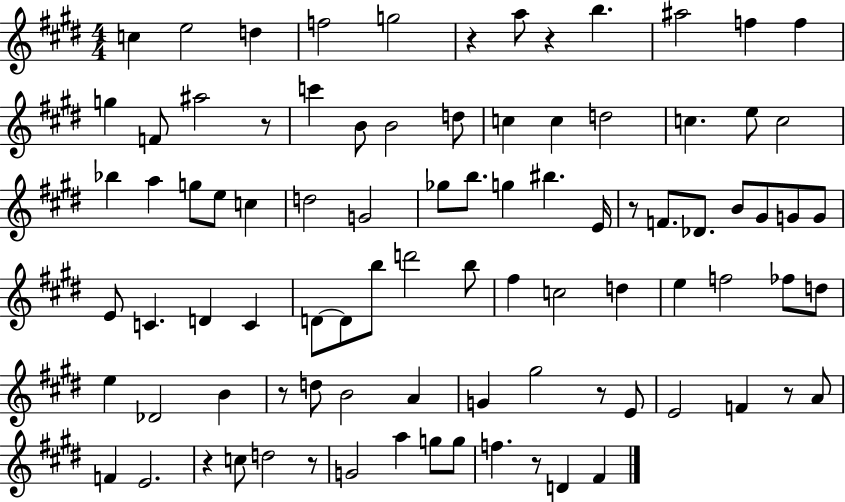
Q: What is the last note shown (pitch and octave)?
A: F#4